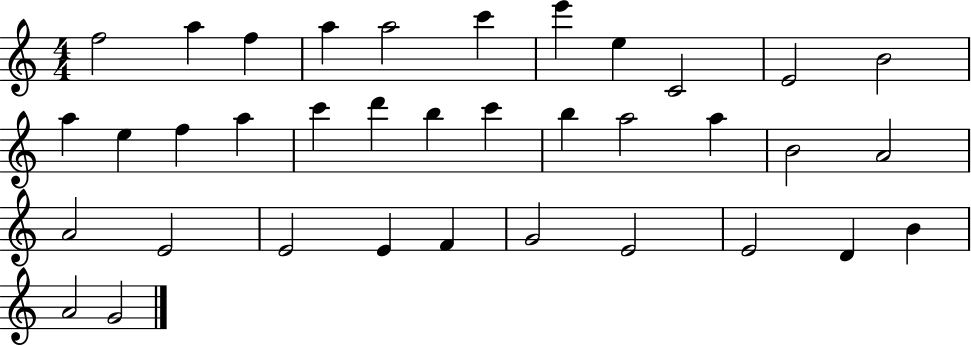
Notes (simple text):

F5/h A5/q F5/q A5/q A5/h C6/q E6/q E5/q C4/h E4/h B4/h A5/q E5/q F5/q A5/q C6/q D6/q B5/q C6/q B5/q A5/h A5/q B4/h A4/h A4/h E4/h E4/h E4/q F4/q G4/h E4/h E4/h D4/q B4/q A4/h G4/h